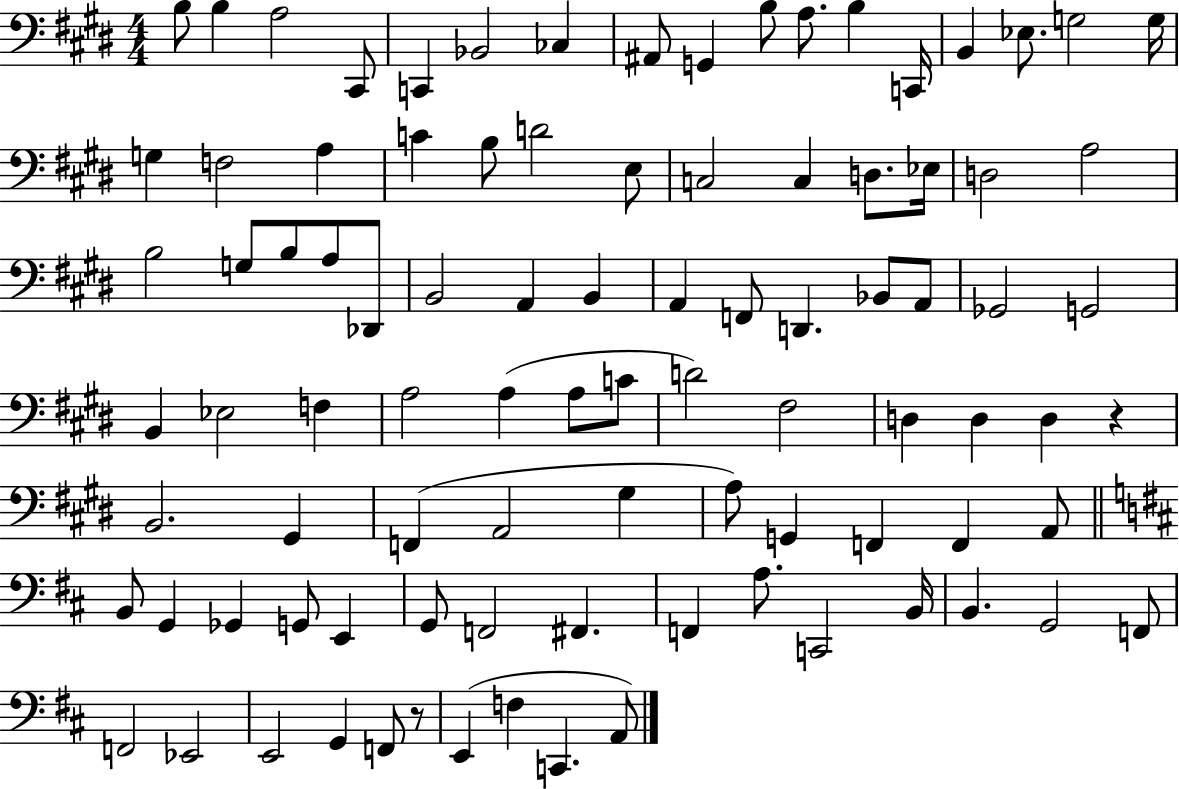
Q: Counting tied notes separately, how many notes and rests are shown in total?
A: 93